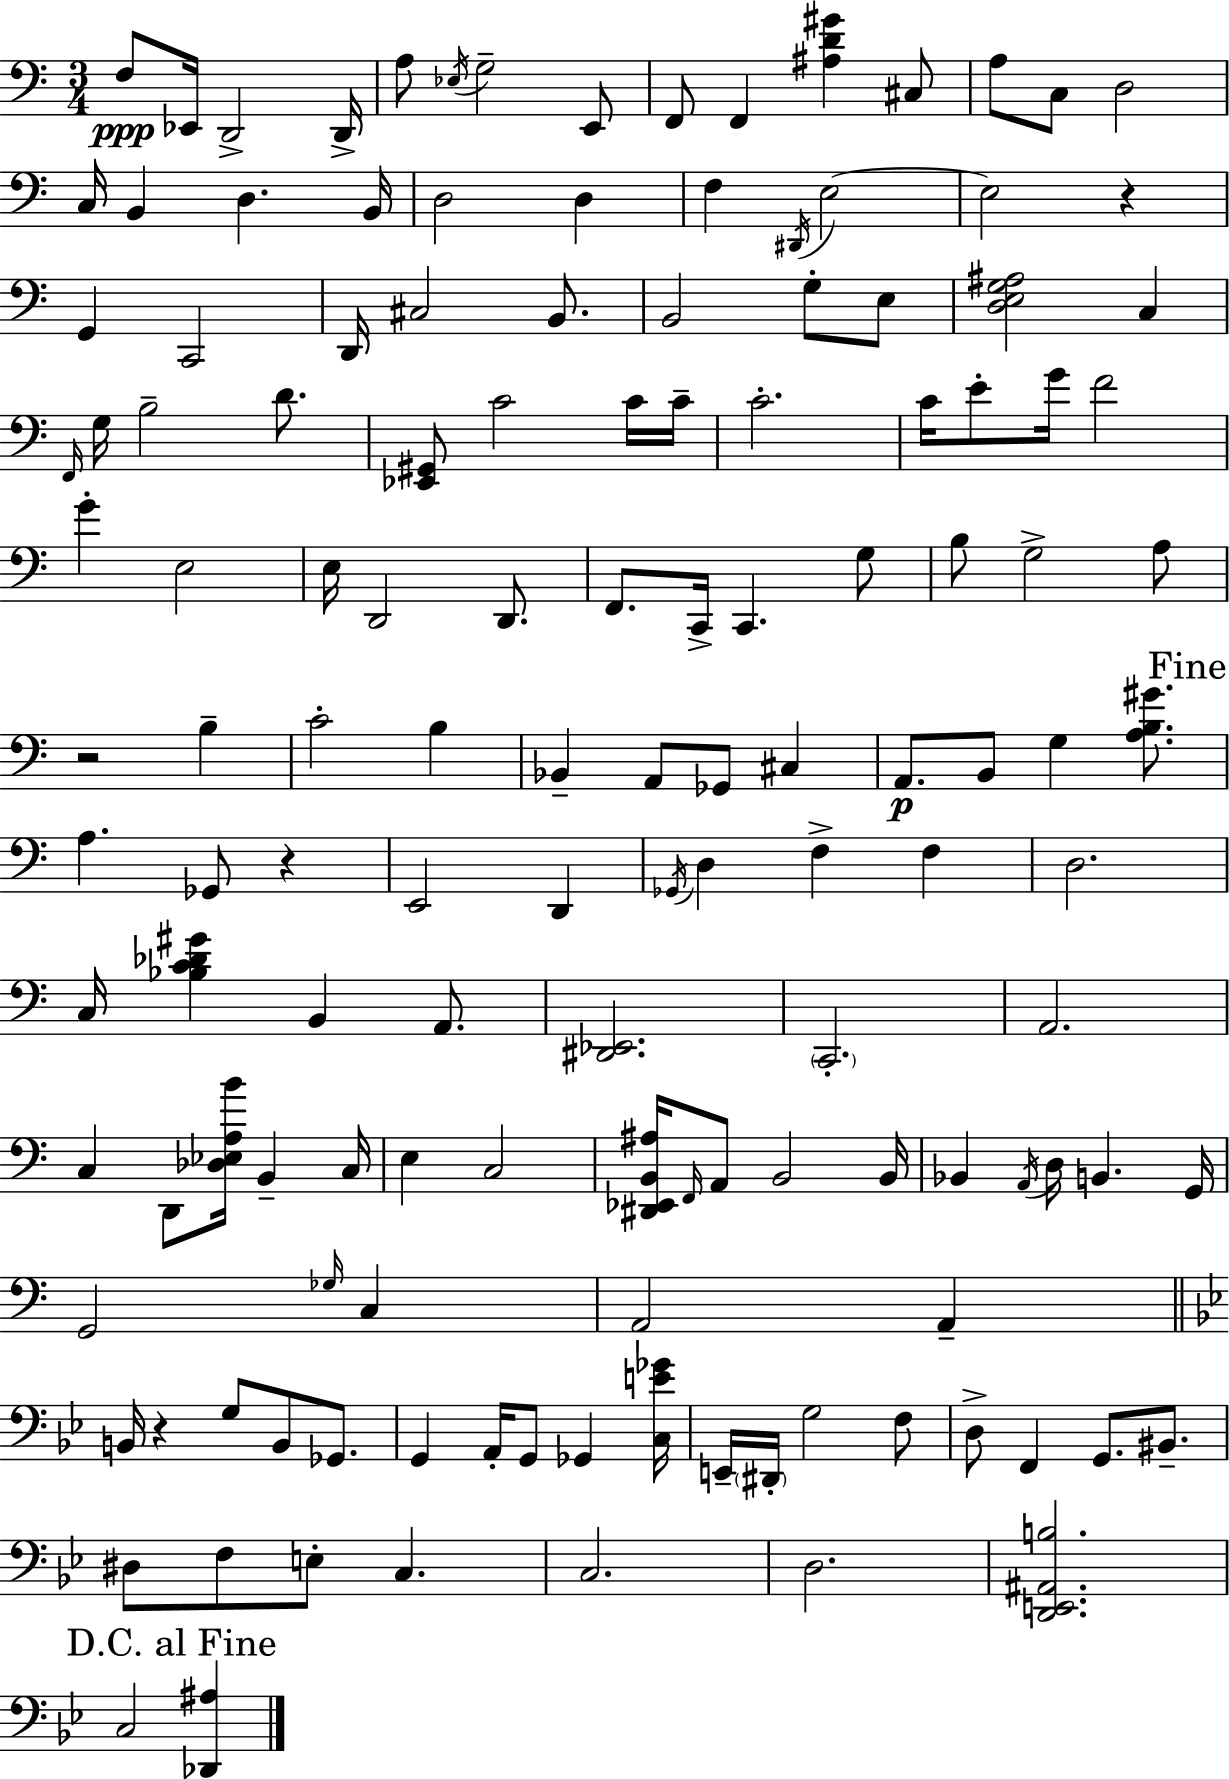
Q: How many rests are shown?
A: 4